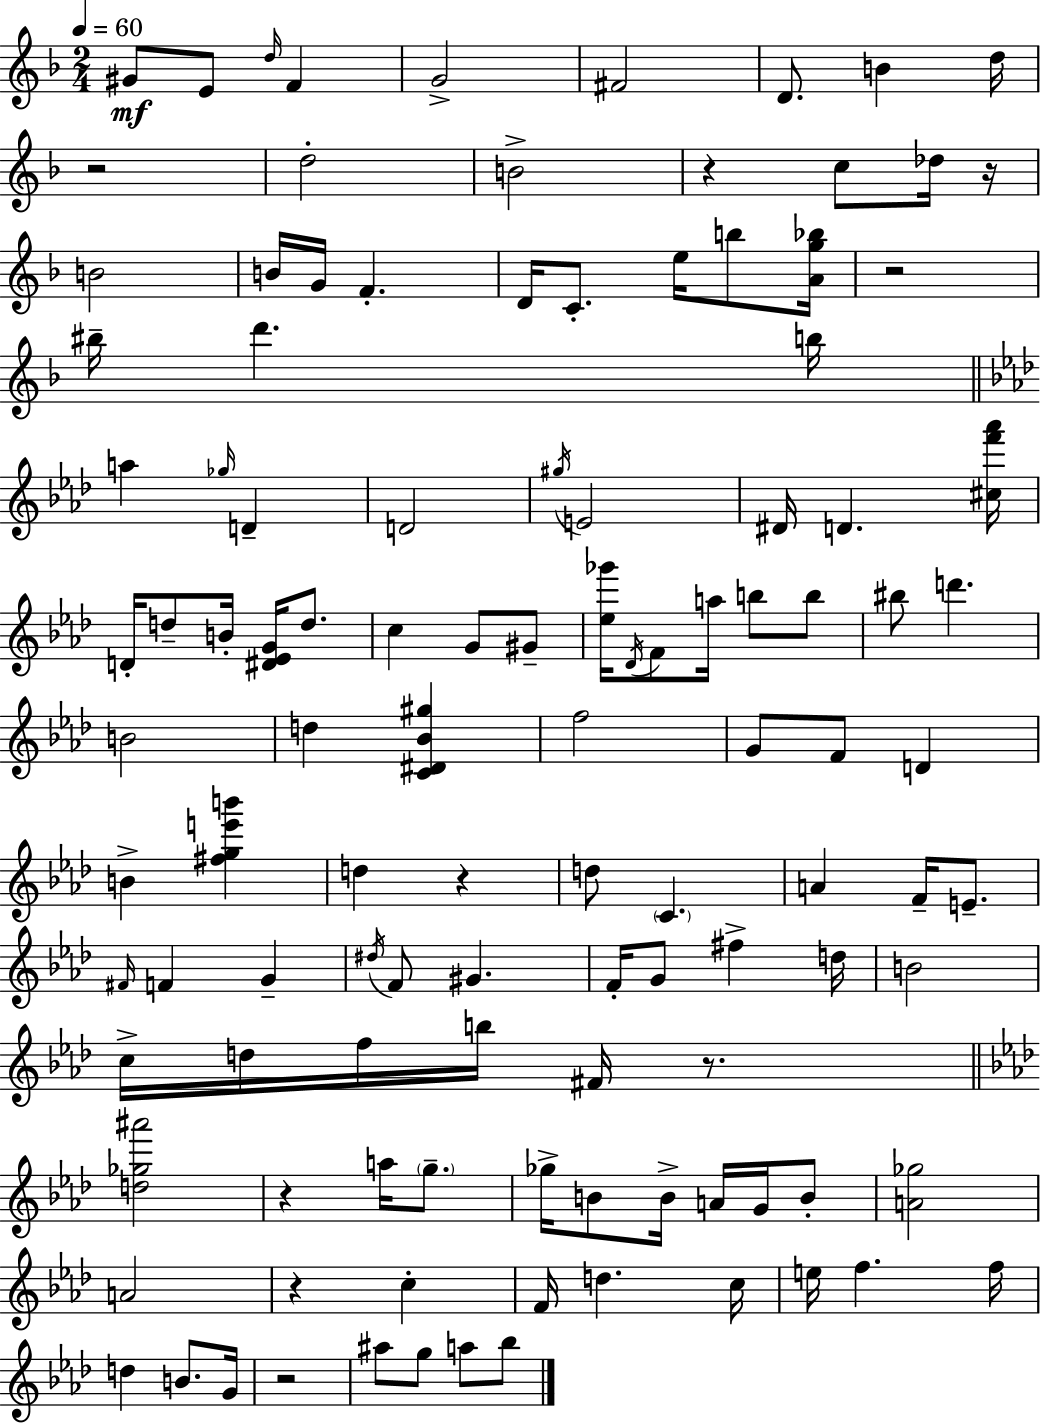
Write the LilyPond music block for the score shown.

{
  \clef treble
  \numericTimeSignature
  \time 2/4
  \key d \minor
  \tempo 4 = 60
  gis'8\mf e'8 \grace { d''16 } f'4 | g'2-> | fis'2 | d'8. b'4 d''16 | \break r2 | d''2-. | b'2-> | r4 c''8 des''16 r16 | \break b'2 | b'16 g'16 f'4.-. | d'16 c'8.-. e''16 b''8 <a' g'' bes''>16 | r2 | \break bis''16-- d'''4. b''16 | \bar "||" \break \key aes \major a''4 \grace { ges''16 } d'4-- | d'2 | \acciaccatura { gis''16 } e'2 | dis'16 d'4. <cis'' f''' aes'''>16 | \break d'16-. d''8-- b'16-. <dis' ees' g'>16 d''8. | c''4 g'8 gis'8-- | <ees'' ges'''>16 \acciaccatura { des'16 } f'8 a''16 b''8 b''8 | bis''8 d'''4. | \break b'2 | d''4 <c' dis' bes' gis''>4 | f''2 | g'8 f'8 d'4 | \break b'4-> <fis'' g'' e''' b'''>4 | d''4 r4 | d''8 \parenthesize c'4. | a'4 f'16-- e'8.-- | \break \grace { fis'16 } f'4 g'4-- | \acciaccatura { dis''16 } f'8 gis'4. | f'16-. g'8 fis''4-> d''16 | b'2 | \break c''16-> d''16 f''16 b''16 fis'16 r8. | \bar "||" \break \key f \minor <d'' ges'' ais'''>2 | r4 a''16 \parenthesize g''8.-- | ges''16-> b'8 b'16-> a'16 g'16 b'8-. | <a' ges''>2 | \break a'2 | r4 c''4-. | f'16 d''4. c''16 | e''16 f''4. f''16 | \break d''4 b'8. g'16 | r2 | ais''8 g''8 a''8 bes''8 | \bar "|."
}